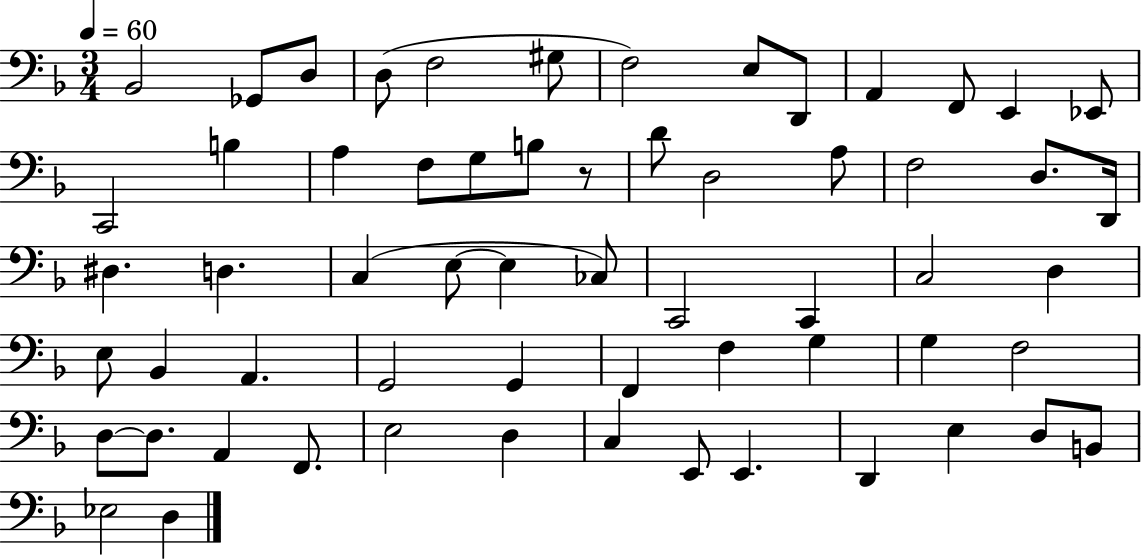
Bb2/h Gb2/e D3/e D3/e F3/h G#3/e F3/h E3/e D2/e A2/q F2/e E2/q Eb2/e C2/h B3/q A3/q F3/e G3/e B3/e R/e D4/e D3/h A3/e F3/h D3/e. D2/s D#3/q. D3/q. C3/q E3/e E3/q Cb3/e C2/h C2/q C3/h D3/q E3/e Bb2/q A2/q. G2/h G2/q F2/q F3/q G3/q G3/q F3/h D3/e D3/e. A2/q F2/e. E3/h D3/q C3/q E2/e E2/q. D2/q E3/q D3/e B2/e Eb3/h D3/q